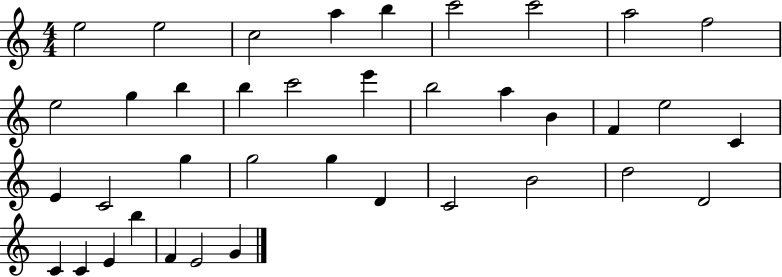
{
  \clef treble
  \numericTimeSignature
  \time 4/4
  \key c \major
  e''2 e''2 | c''2 a''4 b''4 | c'''2 c'''2 | a''2 f''2 | \break e''2 g''4 b''4 | b''4 c'''2 e'''4 | b''2 a''4 b'4 | f'4 e''2 c'4 | \break e'4 c'2 g''4 | g''2 g''4 d'4 | c'2 b'2 | d''2 d'2 | \break c'4 c'4 e'4 b''4 | f'4 e'2 g'4 | \bar "|."
}